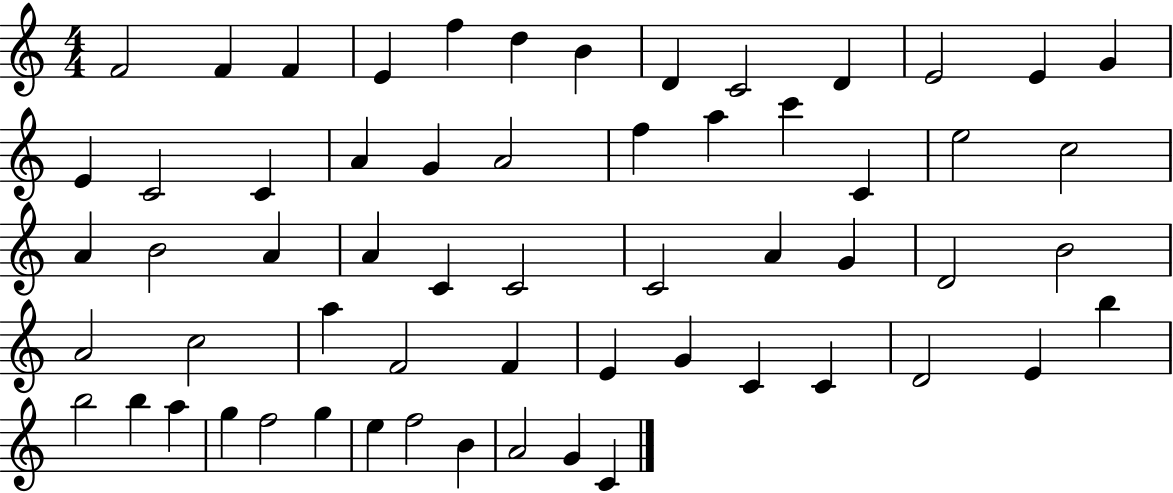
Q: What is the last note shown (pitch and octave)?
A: C4